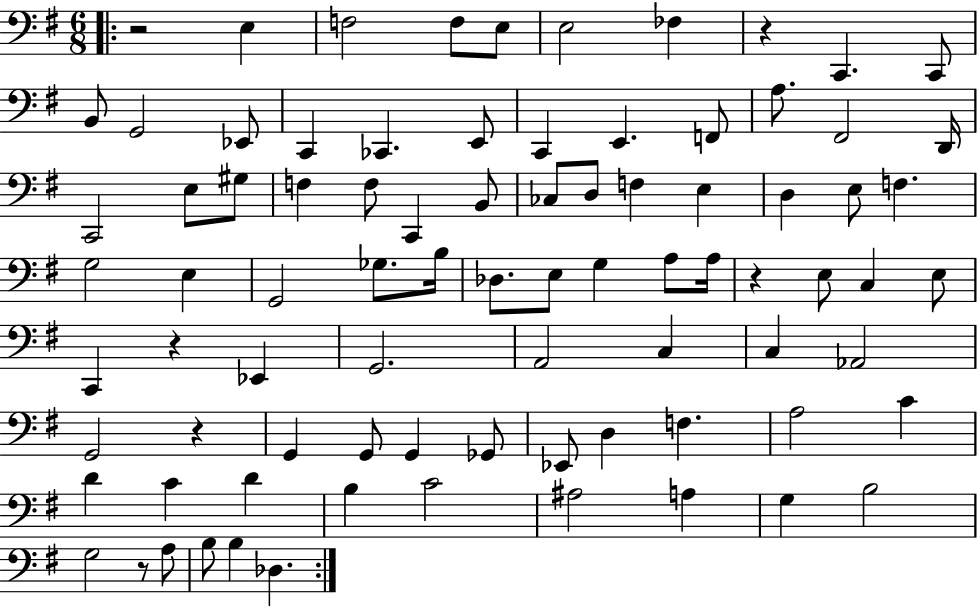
R/h E3/q F3/h F3/e E3/e E3/h Fb3/q R/q C2/q. C2/e B2/e G2/h Eb2/e C2/q Cb2/q. E2/e C2/q E2/q. F2/e A3/e. F#2/h D2/s C2/h E3/e G#3/e F3/q F3/e C2/q B2/e Cb3/e D3/e F3/q E3/q D3/q E3/e F3/q. G3/h E3/q G2/h Gb3/e. B3/s Db3/e. E3/e G3/q A3/e A3/s R/q E3/e C3/q E3/e C2/q R/q Eb2/q G2/h. A2/h C3/q C3/q Ab2/h G2/h R/q G2/q G2/e G2/q Gb2/e Eb2/e D3/q F3/q. A3/h C4/q D4/q C4/q D4/q B3/q C4/h A#3/h A3/q G3/q B3/h G3/h R/e A3/e B3/e B3/q Db3/q.